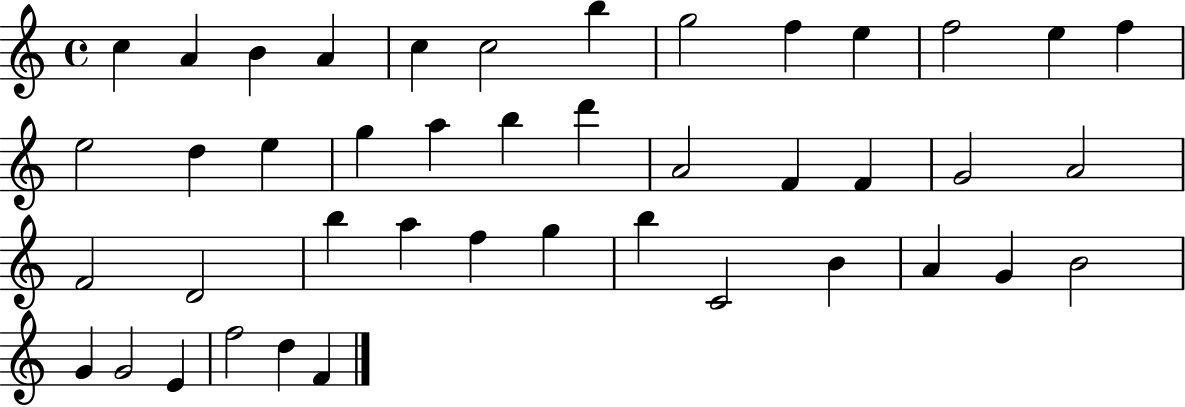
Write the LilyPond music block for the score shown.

{
  \clef treble
  \time 4/4
  \defaultTimeSignature
  \key c \major
  c''4 a'4 b'4 a'4 | c''4 c''2 b''4 | g''2 f''4 e''4 | f''2 e''4 f''4 | \break e''2 d''4 e''4 | g''4 a''4 b''4 d'''4 | a'2 f'4 f'4 | g'2 a'2 | \break f'2 d'2 | b''4 a''4 f''4 g''4 | b''4 c'2 b'4 | a'4 g'4 b'2 | \break g'4 g'2 e'4 | f''2 d''4 f'4 | \bar "|."
}